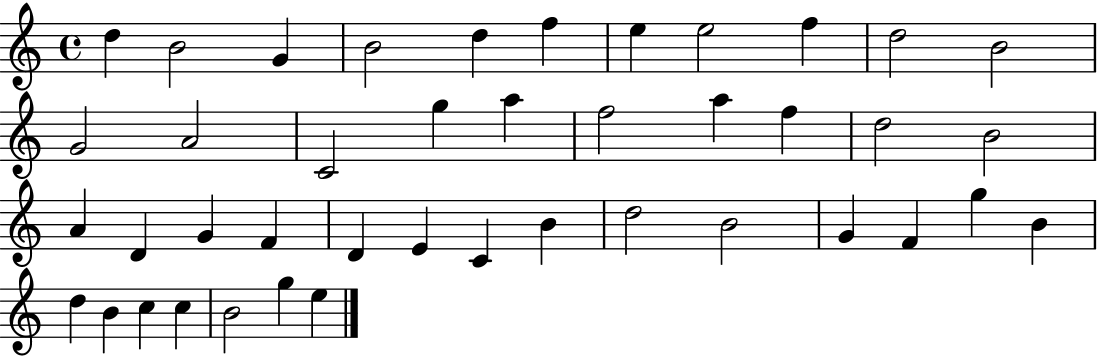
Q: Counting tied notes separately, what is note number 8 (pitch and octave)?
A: E5